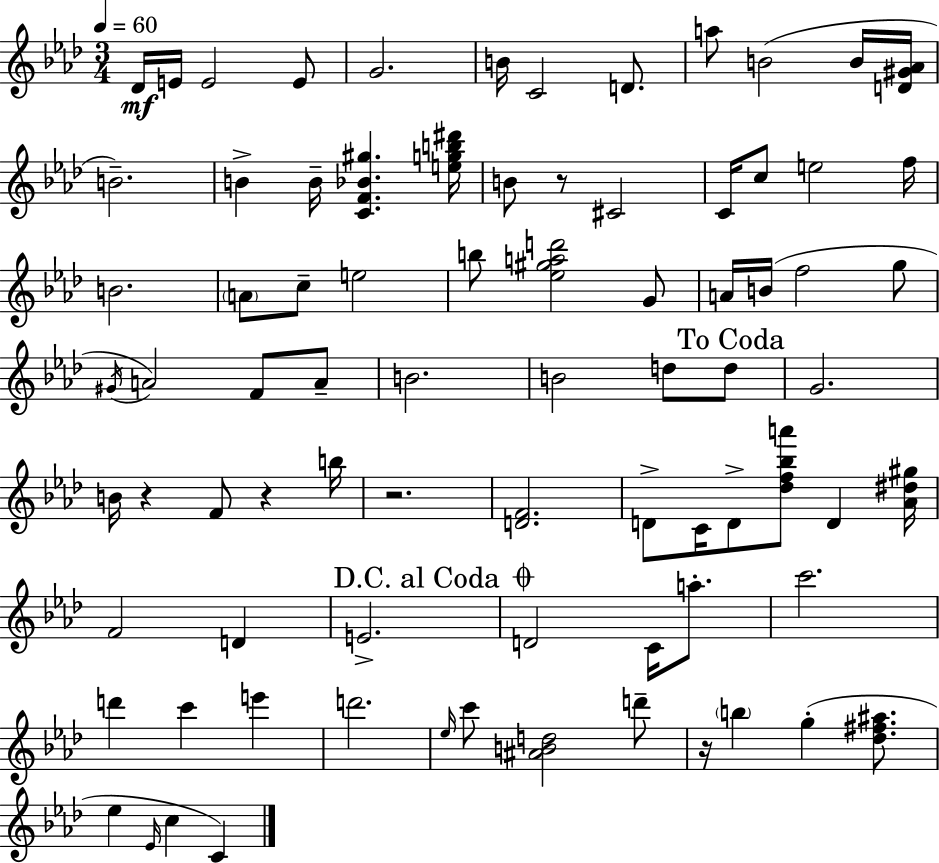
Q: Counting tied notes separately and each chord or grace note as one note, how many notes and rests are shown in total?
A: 80